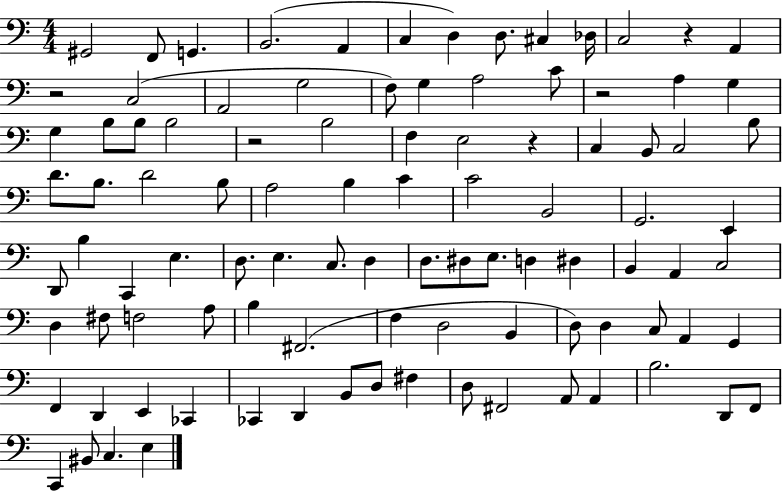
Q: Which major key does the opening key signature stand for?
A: C major